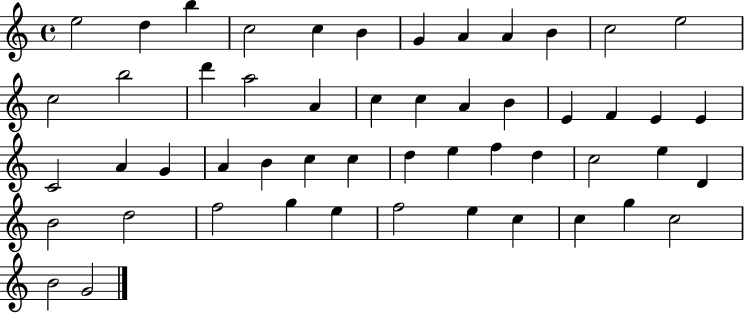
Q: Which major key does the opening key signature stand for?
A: C major